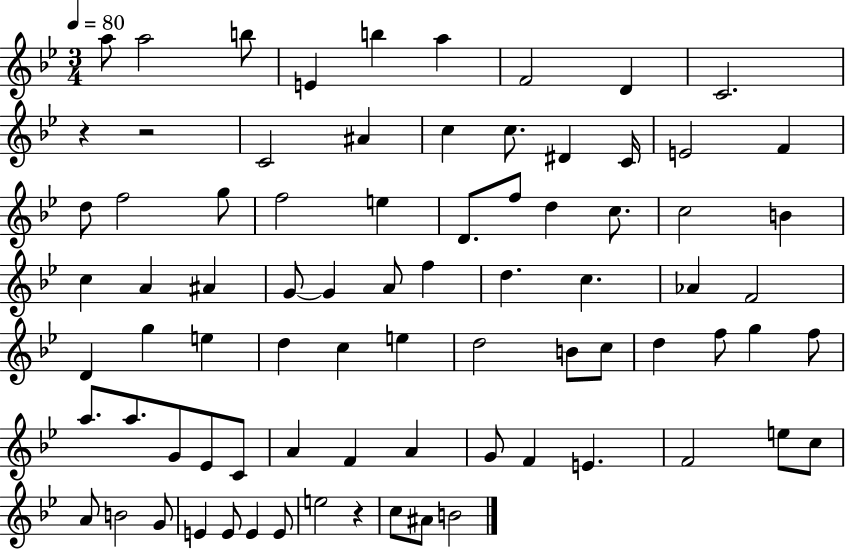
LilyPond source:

{
  \clef treble
  \numericTimeSignature
  \time 3/4
  \key bes \major
  \tempo 4 = 80
  a''8 a''2 b''8 | e'4 b''4 a''4 | f'2 d'4 | c'2. | \break r4 r2 | c'2 ais'4 | c''4 c''8. dis'4 c'16 | e'2 f'4 | \break d''8 f''2 g''8 | f''2 e''4 | d'8. f''8 d''4 c''8. | c''2 b'4 | \break c''4 a'4 ais'4 | g'8~ g'4 a'8 f''4 | d''4. c''4. | aes'4 f'2 | \break d'4 g''4 e''4 | d''4 c''4 e''4 | d''2 b'8 c''8 | d''4 f''8 g''4 f''8 | \break a''8. a''8. g'8 ees'8 c'8 | a'4 f'4 a'4 | g'8 f'4 e'4. | f'2 e''8 c''8 | \break a'8 b'2 g'8 | e'4 e'8 e'4 e'8 | e''2 r4 | c''8 ais'8 b'2 | \break \bar "|."
}